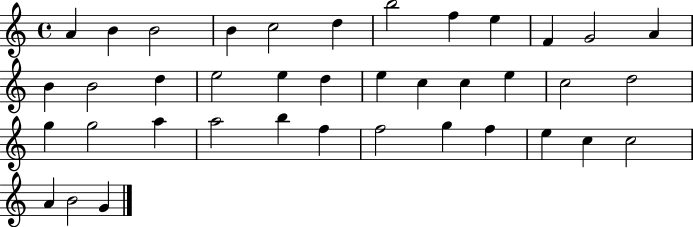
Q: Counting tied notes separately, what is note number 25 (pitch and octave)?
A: G5